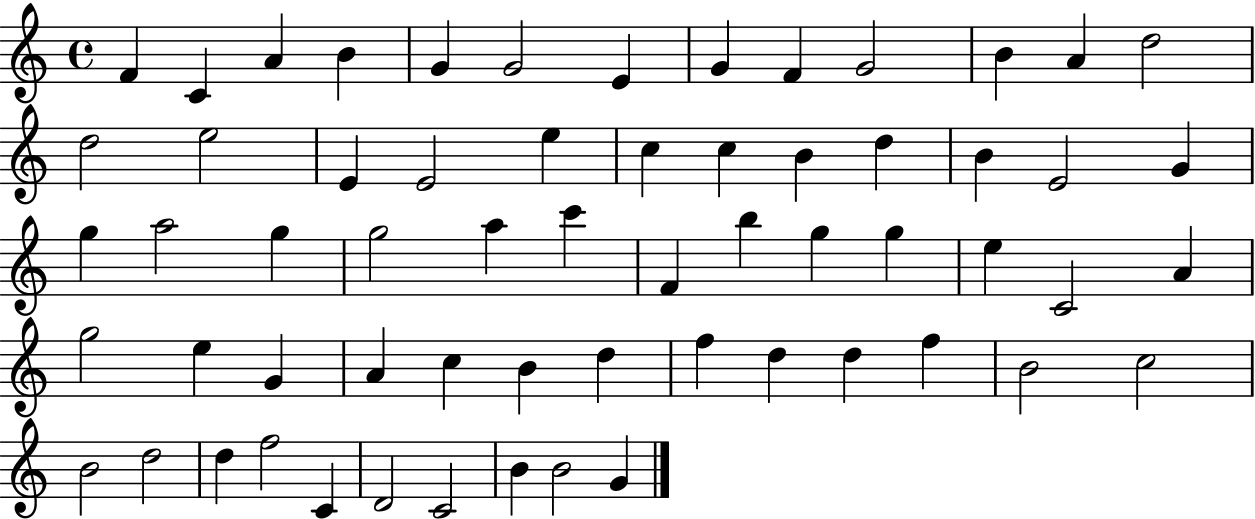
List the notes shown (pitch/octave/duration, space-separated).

F4/q C4/q A4/q B4/q G4/q G4/h E4/q G4/q F4/q G4/h B4/q A4/q D5/h D5/h E5/h E4/q E4/h E5/q C5/q C5/q B4/q D5/q B4/q E4/h G4/q G5/q A5/h G5/q G5/h A5/q C6/q F4/q B5/q G5/q G5/q E5/q C4/h A4/q G5/h E5/q G4/q A4/q C5/q B4/q D5/q F5/q D5/q D5/q F5/q B4/h C5/h B4/h D5/h D5/q F5/h C4/q D4/h C4/h B4/q B4/h G4/q